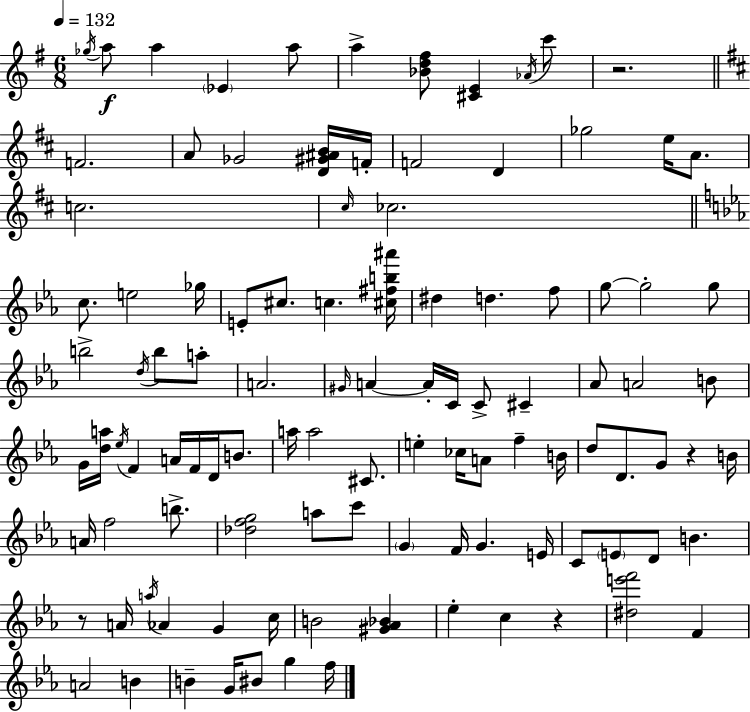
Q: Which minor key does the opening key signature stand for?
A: E minor